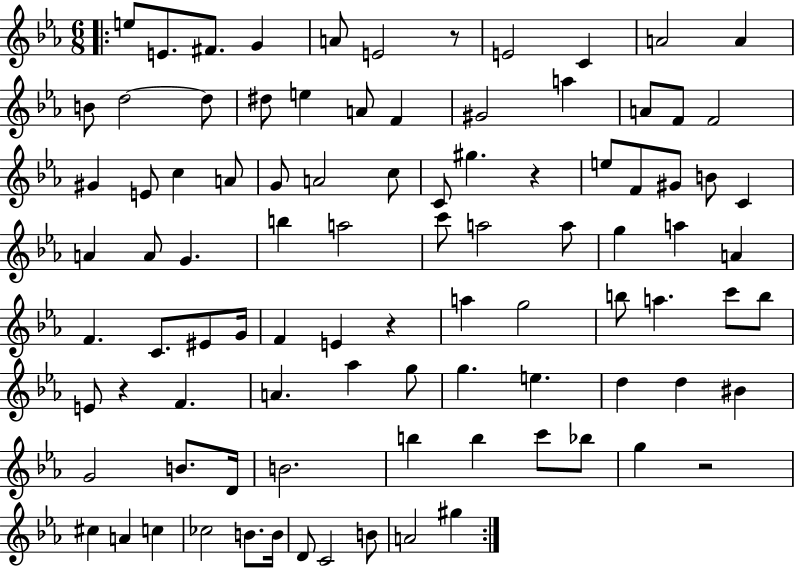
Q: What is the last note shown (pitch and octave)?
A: G#5